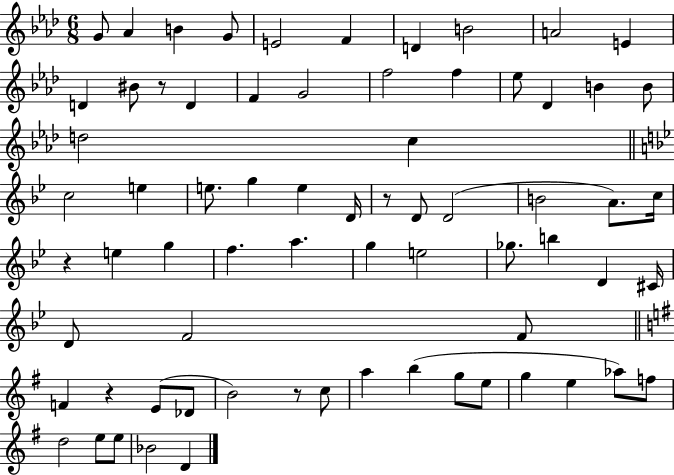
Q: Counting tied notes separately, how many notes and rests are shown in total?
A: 70